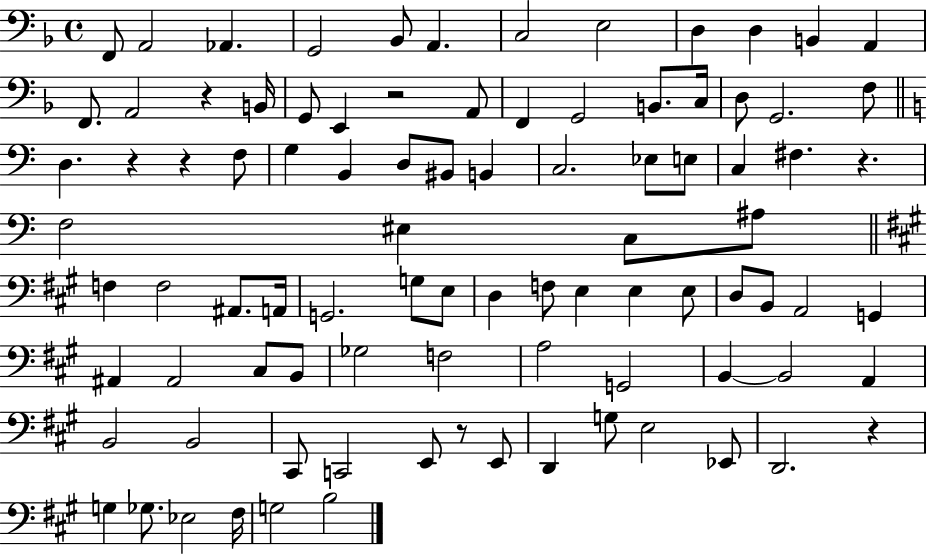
F2/e A2/h Ab2/q. G2/h Bb2/e A2/q. C3/h E3/h D3/q D3/q B2/q A2/q F2/e. A2/h R/q B2/s G2/e E2/q R/h A2/e F2/q G2/h B2/e. C3/s D3/e G2/h. F3/e D3/q. R/q R/q F3/e G3/q B2/q D3/e B#2/e B2/q C3/h. Eb3/e E3/e C3/q F#3/q. R/q. F3/h E#3/q C3/e A#3/e F3/q F3/h A#2/e. A2/s G2/h. G3/e E3/e D3/q F3/e E3/q E3/q E3/e D3/e B2/e A2/h G2/q A#2/q A#2/h C#3/e B2/e Gb3/h F3/h A3/h G2/h B2/q B2/h A2/q B2/h B2/h C#2/e C2/h E2/e R/e E2/e D2/q G3/e E3/h Eb2/e D2/h. R/q G3/q Gb3/e. Eb3/h F#3/s G3/h B3/h